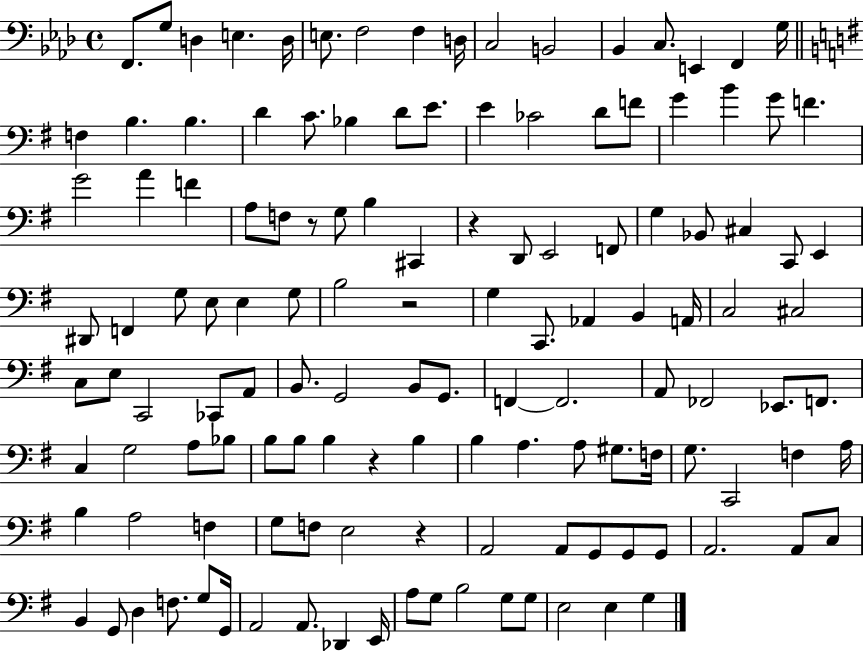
X:1
T:
M:C
L:1/8
K:Ab clef=bass
F,,3/2 G, =D,2 =E,3 =D,/2 | =E,3/2 F,4 F,2 =D,/2 | C,4 =B,,4 | B,,2 C,3/2 =E,,2 F,,2 G,/2 ||
K:Em clef=bass
=F,2 B,3 B,3 | D2 C3/2 _B,2 D E3/2 | E2 _C4 D =F | G2 B2 G =F3 |
G4 A2 =F2 | A, =F, z G, B,2 ^C,,2 | z2 D,, E,,4 =F,, | G,2 _B,, ^C,2 =C,, E,,2 |
^D,, =F,,2 G, E, E,2 G, | B,4 z4 | G,2 C,,3/2 _A,,2 B,,2 =A,,/2 | C,4 ^C,4 |
C, E, C,,4 _C,, A,, | B,,3/2 G,,4 B,, G,,3/2 | =F,,2- =F,,6 | A,, _F,,4 _E,,3/2 =F,,3/2 |
C,2 G,4 A, _B, | B, B, B,2 z2 B,2 | B,2 A,3 A, ^G,3/2 =F,/2 | G,3/2 C,,4 =F,2 A,/2 |
B,2 A,4 =F,2 | G, =F, E,4 z2 | A,,4 A,, G,, G,, G,, | A,,6 A,, C, |
B,,2 G,, D,2 =F,3/2 G, G,,/2 | A,,4 A,,3/2 _D,,2 E,,/2 | A, G, B,4 G, G, | E,4 E,2 G,2 |]